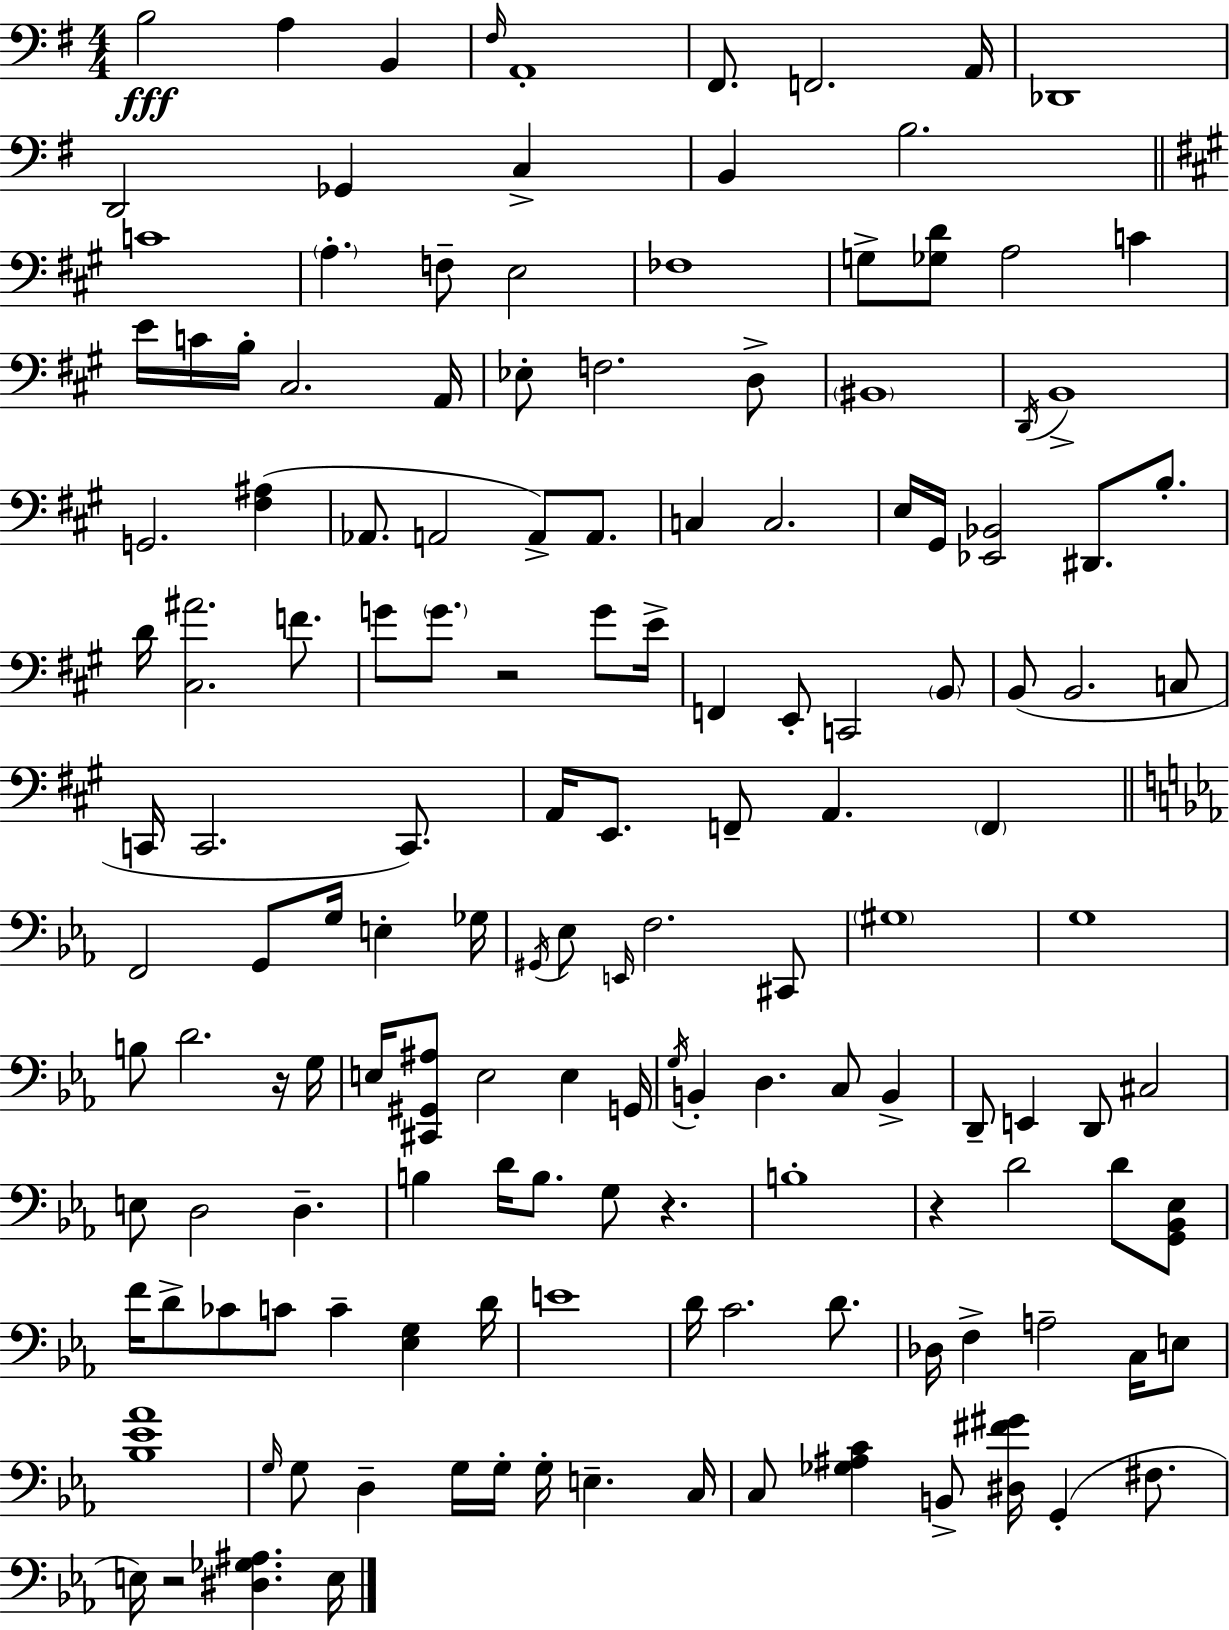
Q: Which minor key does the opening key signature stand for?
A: E minor